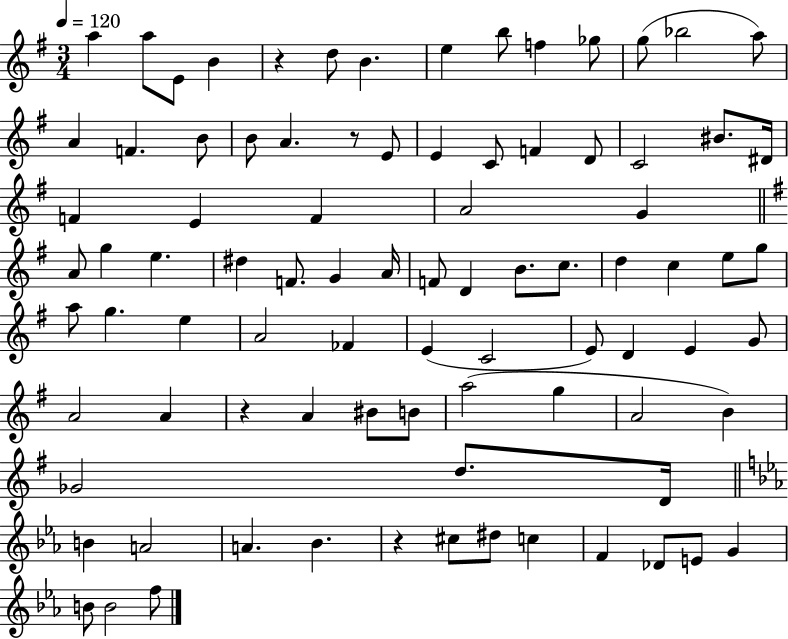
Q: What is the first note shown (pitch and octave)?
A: A5